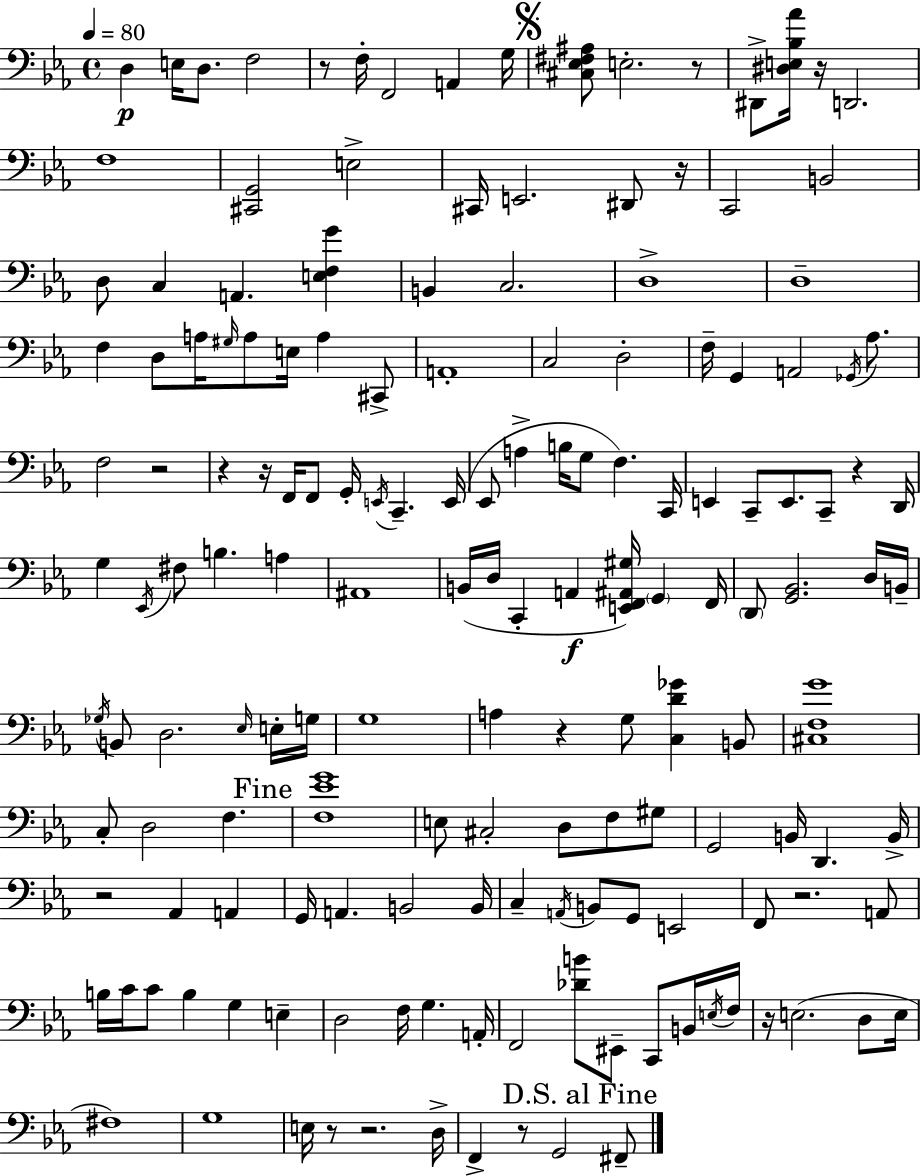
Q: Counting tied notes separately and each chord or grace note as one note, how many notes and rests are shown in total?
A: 160